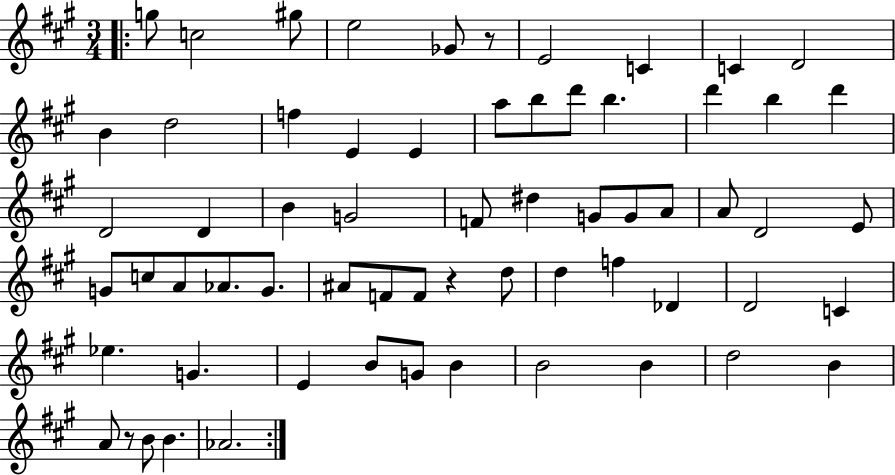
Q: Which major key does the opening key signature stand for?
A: A major